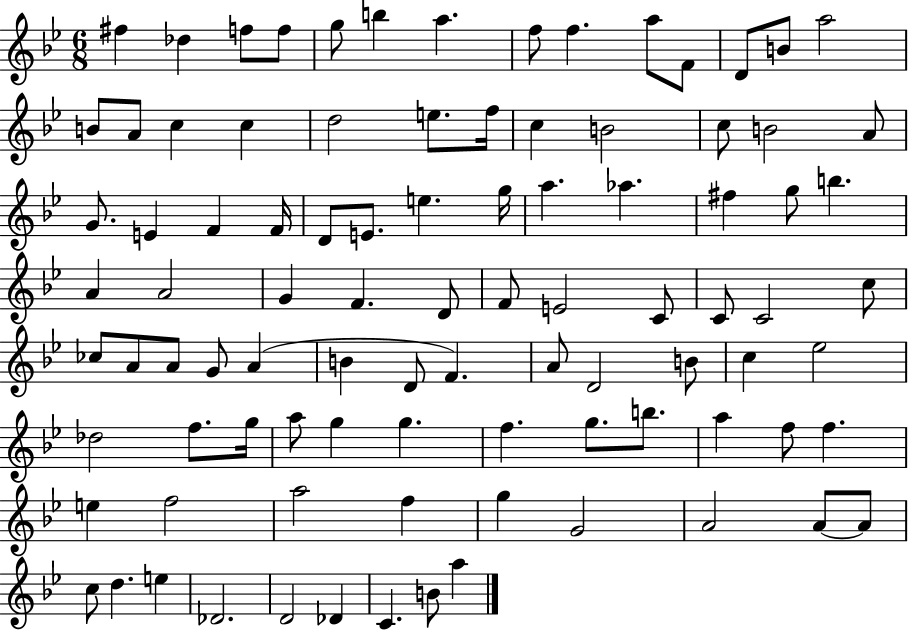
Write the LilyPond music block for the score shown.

{
  \clef treble
  \numericTimeSignature
  \time 6/8
  \key bes \major
  fis''4 des''4 f''8 f''8 | g''8 b''4 a''4. | f''8 f''4. a''8 f'8 | d'8 b'8 a''2 | \break b'8 a'8 c''4 c''4 | d''2 e''8. f''16 | c''4 b'2 | c''8 b'2 a'8 | \break g'8. e'4 f'4 f'16 | d'8 e'8. e''4. g''16 | a''4. aes''4. | fis''4 g''8 b''4. | \break a'4 a'2 | g'4 f'4. d'8 | f'8 e'2 c'8 | c'8 c'2 c''8 | \break ces''8 a'8 a'8 g'8 a'4( | b'4 d'8 f'4.) | a'8 d'2 b'8 | c''4 ees''2 | \break des''2 f''8. g''16 | a''8 g''4 g''4. | f''4. g''8. b''8. | a''4 f''8 f''4. | \break e''4 f''2 | a''2 f''4 | g''4 g'2 | a'2 a'8~ a'8 | \break c''8 d''4. e''4 | des'2. | d'2 des'4 | c'4. b'8 a''4 | \break \bar "|."
}